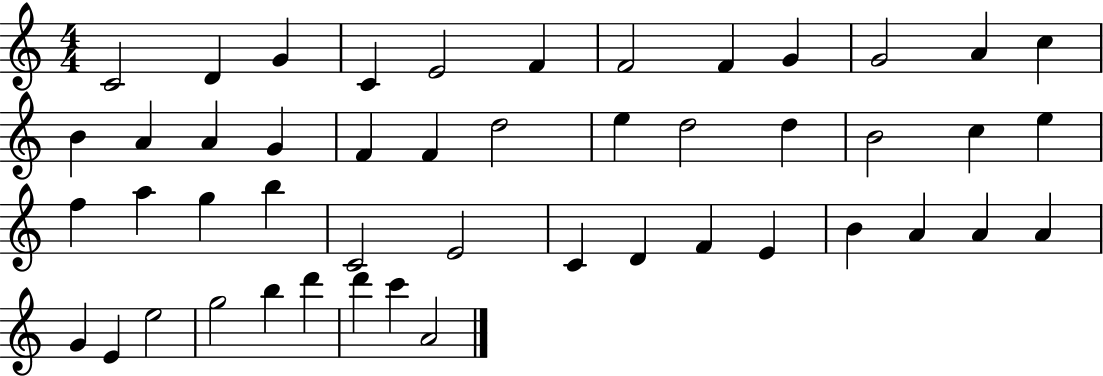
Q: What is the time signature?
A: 4/4